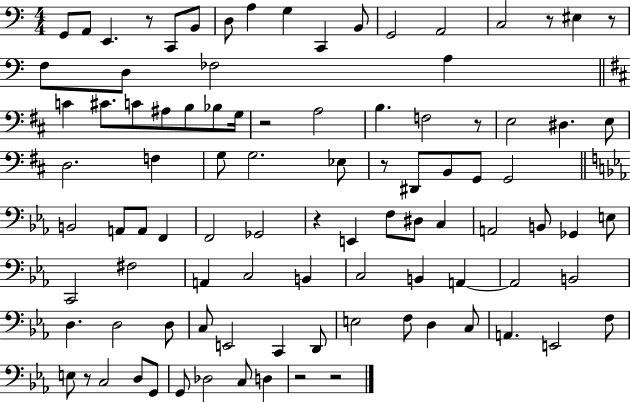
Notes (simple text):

G2/e A2/e E2/q. R/e C2/e B2/e D3/e A3/q G3/q C2/q B2/e G2/h A2/h C3/h R/e E#3/q R/e F3/e D3/e Fb3/h A3/q C4/q C#4/e. C4/e A#3/e B3/e Bb3/e G3/s R/h A3/h B3/q. F3/h R/e E3/h D#3/q. E3/e D3/h. F3/q G3/e G3/h. Eb3/e R/e D#2/e B2/e G2/e G2/h B2/h A2/e A2/e F2/q F2/h Gb2/h R/q E2/q F3/e D#3/e C3/q A2/h B2/e Gb2/q E3/e C2/h F#3/h A2/q C3/h B2/q C3/h B2/q A2/q A2/h B2/h D3/q. D3/h D3/e C3/e E2/h C2/q D2/e E3/h F3/e D3/q C3/e A2/q. E2/h F3/e E3/e R/e C3/h D3/e G2/e G2/e Db3/h C3/e D3/q R/h R/h